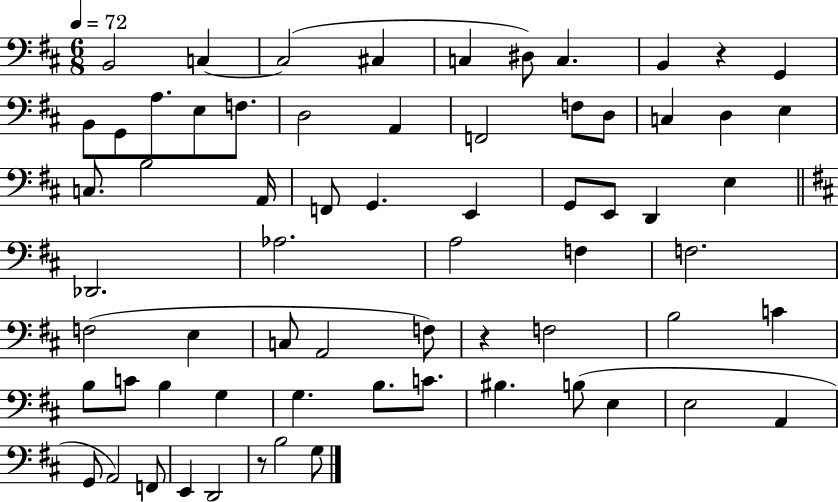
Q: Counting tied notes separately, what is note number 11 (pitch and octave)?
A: G2